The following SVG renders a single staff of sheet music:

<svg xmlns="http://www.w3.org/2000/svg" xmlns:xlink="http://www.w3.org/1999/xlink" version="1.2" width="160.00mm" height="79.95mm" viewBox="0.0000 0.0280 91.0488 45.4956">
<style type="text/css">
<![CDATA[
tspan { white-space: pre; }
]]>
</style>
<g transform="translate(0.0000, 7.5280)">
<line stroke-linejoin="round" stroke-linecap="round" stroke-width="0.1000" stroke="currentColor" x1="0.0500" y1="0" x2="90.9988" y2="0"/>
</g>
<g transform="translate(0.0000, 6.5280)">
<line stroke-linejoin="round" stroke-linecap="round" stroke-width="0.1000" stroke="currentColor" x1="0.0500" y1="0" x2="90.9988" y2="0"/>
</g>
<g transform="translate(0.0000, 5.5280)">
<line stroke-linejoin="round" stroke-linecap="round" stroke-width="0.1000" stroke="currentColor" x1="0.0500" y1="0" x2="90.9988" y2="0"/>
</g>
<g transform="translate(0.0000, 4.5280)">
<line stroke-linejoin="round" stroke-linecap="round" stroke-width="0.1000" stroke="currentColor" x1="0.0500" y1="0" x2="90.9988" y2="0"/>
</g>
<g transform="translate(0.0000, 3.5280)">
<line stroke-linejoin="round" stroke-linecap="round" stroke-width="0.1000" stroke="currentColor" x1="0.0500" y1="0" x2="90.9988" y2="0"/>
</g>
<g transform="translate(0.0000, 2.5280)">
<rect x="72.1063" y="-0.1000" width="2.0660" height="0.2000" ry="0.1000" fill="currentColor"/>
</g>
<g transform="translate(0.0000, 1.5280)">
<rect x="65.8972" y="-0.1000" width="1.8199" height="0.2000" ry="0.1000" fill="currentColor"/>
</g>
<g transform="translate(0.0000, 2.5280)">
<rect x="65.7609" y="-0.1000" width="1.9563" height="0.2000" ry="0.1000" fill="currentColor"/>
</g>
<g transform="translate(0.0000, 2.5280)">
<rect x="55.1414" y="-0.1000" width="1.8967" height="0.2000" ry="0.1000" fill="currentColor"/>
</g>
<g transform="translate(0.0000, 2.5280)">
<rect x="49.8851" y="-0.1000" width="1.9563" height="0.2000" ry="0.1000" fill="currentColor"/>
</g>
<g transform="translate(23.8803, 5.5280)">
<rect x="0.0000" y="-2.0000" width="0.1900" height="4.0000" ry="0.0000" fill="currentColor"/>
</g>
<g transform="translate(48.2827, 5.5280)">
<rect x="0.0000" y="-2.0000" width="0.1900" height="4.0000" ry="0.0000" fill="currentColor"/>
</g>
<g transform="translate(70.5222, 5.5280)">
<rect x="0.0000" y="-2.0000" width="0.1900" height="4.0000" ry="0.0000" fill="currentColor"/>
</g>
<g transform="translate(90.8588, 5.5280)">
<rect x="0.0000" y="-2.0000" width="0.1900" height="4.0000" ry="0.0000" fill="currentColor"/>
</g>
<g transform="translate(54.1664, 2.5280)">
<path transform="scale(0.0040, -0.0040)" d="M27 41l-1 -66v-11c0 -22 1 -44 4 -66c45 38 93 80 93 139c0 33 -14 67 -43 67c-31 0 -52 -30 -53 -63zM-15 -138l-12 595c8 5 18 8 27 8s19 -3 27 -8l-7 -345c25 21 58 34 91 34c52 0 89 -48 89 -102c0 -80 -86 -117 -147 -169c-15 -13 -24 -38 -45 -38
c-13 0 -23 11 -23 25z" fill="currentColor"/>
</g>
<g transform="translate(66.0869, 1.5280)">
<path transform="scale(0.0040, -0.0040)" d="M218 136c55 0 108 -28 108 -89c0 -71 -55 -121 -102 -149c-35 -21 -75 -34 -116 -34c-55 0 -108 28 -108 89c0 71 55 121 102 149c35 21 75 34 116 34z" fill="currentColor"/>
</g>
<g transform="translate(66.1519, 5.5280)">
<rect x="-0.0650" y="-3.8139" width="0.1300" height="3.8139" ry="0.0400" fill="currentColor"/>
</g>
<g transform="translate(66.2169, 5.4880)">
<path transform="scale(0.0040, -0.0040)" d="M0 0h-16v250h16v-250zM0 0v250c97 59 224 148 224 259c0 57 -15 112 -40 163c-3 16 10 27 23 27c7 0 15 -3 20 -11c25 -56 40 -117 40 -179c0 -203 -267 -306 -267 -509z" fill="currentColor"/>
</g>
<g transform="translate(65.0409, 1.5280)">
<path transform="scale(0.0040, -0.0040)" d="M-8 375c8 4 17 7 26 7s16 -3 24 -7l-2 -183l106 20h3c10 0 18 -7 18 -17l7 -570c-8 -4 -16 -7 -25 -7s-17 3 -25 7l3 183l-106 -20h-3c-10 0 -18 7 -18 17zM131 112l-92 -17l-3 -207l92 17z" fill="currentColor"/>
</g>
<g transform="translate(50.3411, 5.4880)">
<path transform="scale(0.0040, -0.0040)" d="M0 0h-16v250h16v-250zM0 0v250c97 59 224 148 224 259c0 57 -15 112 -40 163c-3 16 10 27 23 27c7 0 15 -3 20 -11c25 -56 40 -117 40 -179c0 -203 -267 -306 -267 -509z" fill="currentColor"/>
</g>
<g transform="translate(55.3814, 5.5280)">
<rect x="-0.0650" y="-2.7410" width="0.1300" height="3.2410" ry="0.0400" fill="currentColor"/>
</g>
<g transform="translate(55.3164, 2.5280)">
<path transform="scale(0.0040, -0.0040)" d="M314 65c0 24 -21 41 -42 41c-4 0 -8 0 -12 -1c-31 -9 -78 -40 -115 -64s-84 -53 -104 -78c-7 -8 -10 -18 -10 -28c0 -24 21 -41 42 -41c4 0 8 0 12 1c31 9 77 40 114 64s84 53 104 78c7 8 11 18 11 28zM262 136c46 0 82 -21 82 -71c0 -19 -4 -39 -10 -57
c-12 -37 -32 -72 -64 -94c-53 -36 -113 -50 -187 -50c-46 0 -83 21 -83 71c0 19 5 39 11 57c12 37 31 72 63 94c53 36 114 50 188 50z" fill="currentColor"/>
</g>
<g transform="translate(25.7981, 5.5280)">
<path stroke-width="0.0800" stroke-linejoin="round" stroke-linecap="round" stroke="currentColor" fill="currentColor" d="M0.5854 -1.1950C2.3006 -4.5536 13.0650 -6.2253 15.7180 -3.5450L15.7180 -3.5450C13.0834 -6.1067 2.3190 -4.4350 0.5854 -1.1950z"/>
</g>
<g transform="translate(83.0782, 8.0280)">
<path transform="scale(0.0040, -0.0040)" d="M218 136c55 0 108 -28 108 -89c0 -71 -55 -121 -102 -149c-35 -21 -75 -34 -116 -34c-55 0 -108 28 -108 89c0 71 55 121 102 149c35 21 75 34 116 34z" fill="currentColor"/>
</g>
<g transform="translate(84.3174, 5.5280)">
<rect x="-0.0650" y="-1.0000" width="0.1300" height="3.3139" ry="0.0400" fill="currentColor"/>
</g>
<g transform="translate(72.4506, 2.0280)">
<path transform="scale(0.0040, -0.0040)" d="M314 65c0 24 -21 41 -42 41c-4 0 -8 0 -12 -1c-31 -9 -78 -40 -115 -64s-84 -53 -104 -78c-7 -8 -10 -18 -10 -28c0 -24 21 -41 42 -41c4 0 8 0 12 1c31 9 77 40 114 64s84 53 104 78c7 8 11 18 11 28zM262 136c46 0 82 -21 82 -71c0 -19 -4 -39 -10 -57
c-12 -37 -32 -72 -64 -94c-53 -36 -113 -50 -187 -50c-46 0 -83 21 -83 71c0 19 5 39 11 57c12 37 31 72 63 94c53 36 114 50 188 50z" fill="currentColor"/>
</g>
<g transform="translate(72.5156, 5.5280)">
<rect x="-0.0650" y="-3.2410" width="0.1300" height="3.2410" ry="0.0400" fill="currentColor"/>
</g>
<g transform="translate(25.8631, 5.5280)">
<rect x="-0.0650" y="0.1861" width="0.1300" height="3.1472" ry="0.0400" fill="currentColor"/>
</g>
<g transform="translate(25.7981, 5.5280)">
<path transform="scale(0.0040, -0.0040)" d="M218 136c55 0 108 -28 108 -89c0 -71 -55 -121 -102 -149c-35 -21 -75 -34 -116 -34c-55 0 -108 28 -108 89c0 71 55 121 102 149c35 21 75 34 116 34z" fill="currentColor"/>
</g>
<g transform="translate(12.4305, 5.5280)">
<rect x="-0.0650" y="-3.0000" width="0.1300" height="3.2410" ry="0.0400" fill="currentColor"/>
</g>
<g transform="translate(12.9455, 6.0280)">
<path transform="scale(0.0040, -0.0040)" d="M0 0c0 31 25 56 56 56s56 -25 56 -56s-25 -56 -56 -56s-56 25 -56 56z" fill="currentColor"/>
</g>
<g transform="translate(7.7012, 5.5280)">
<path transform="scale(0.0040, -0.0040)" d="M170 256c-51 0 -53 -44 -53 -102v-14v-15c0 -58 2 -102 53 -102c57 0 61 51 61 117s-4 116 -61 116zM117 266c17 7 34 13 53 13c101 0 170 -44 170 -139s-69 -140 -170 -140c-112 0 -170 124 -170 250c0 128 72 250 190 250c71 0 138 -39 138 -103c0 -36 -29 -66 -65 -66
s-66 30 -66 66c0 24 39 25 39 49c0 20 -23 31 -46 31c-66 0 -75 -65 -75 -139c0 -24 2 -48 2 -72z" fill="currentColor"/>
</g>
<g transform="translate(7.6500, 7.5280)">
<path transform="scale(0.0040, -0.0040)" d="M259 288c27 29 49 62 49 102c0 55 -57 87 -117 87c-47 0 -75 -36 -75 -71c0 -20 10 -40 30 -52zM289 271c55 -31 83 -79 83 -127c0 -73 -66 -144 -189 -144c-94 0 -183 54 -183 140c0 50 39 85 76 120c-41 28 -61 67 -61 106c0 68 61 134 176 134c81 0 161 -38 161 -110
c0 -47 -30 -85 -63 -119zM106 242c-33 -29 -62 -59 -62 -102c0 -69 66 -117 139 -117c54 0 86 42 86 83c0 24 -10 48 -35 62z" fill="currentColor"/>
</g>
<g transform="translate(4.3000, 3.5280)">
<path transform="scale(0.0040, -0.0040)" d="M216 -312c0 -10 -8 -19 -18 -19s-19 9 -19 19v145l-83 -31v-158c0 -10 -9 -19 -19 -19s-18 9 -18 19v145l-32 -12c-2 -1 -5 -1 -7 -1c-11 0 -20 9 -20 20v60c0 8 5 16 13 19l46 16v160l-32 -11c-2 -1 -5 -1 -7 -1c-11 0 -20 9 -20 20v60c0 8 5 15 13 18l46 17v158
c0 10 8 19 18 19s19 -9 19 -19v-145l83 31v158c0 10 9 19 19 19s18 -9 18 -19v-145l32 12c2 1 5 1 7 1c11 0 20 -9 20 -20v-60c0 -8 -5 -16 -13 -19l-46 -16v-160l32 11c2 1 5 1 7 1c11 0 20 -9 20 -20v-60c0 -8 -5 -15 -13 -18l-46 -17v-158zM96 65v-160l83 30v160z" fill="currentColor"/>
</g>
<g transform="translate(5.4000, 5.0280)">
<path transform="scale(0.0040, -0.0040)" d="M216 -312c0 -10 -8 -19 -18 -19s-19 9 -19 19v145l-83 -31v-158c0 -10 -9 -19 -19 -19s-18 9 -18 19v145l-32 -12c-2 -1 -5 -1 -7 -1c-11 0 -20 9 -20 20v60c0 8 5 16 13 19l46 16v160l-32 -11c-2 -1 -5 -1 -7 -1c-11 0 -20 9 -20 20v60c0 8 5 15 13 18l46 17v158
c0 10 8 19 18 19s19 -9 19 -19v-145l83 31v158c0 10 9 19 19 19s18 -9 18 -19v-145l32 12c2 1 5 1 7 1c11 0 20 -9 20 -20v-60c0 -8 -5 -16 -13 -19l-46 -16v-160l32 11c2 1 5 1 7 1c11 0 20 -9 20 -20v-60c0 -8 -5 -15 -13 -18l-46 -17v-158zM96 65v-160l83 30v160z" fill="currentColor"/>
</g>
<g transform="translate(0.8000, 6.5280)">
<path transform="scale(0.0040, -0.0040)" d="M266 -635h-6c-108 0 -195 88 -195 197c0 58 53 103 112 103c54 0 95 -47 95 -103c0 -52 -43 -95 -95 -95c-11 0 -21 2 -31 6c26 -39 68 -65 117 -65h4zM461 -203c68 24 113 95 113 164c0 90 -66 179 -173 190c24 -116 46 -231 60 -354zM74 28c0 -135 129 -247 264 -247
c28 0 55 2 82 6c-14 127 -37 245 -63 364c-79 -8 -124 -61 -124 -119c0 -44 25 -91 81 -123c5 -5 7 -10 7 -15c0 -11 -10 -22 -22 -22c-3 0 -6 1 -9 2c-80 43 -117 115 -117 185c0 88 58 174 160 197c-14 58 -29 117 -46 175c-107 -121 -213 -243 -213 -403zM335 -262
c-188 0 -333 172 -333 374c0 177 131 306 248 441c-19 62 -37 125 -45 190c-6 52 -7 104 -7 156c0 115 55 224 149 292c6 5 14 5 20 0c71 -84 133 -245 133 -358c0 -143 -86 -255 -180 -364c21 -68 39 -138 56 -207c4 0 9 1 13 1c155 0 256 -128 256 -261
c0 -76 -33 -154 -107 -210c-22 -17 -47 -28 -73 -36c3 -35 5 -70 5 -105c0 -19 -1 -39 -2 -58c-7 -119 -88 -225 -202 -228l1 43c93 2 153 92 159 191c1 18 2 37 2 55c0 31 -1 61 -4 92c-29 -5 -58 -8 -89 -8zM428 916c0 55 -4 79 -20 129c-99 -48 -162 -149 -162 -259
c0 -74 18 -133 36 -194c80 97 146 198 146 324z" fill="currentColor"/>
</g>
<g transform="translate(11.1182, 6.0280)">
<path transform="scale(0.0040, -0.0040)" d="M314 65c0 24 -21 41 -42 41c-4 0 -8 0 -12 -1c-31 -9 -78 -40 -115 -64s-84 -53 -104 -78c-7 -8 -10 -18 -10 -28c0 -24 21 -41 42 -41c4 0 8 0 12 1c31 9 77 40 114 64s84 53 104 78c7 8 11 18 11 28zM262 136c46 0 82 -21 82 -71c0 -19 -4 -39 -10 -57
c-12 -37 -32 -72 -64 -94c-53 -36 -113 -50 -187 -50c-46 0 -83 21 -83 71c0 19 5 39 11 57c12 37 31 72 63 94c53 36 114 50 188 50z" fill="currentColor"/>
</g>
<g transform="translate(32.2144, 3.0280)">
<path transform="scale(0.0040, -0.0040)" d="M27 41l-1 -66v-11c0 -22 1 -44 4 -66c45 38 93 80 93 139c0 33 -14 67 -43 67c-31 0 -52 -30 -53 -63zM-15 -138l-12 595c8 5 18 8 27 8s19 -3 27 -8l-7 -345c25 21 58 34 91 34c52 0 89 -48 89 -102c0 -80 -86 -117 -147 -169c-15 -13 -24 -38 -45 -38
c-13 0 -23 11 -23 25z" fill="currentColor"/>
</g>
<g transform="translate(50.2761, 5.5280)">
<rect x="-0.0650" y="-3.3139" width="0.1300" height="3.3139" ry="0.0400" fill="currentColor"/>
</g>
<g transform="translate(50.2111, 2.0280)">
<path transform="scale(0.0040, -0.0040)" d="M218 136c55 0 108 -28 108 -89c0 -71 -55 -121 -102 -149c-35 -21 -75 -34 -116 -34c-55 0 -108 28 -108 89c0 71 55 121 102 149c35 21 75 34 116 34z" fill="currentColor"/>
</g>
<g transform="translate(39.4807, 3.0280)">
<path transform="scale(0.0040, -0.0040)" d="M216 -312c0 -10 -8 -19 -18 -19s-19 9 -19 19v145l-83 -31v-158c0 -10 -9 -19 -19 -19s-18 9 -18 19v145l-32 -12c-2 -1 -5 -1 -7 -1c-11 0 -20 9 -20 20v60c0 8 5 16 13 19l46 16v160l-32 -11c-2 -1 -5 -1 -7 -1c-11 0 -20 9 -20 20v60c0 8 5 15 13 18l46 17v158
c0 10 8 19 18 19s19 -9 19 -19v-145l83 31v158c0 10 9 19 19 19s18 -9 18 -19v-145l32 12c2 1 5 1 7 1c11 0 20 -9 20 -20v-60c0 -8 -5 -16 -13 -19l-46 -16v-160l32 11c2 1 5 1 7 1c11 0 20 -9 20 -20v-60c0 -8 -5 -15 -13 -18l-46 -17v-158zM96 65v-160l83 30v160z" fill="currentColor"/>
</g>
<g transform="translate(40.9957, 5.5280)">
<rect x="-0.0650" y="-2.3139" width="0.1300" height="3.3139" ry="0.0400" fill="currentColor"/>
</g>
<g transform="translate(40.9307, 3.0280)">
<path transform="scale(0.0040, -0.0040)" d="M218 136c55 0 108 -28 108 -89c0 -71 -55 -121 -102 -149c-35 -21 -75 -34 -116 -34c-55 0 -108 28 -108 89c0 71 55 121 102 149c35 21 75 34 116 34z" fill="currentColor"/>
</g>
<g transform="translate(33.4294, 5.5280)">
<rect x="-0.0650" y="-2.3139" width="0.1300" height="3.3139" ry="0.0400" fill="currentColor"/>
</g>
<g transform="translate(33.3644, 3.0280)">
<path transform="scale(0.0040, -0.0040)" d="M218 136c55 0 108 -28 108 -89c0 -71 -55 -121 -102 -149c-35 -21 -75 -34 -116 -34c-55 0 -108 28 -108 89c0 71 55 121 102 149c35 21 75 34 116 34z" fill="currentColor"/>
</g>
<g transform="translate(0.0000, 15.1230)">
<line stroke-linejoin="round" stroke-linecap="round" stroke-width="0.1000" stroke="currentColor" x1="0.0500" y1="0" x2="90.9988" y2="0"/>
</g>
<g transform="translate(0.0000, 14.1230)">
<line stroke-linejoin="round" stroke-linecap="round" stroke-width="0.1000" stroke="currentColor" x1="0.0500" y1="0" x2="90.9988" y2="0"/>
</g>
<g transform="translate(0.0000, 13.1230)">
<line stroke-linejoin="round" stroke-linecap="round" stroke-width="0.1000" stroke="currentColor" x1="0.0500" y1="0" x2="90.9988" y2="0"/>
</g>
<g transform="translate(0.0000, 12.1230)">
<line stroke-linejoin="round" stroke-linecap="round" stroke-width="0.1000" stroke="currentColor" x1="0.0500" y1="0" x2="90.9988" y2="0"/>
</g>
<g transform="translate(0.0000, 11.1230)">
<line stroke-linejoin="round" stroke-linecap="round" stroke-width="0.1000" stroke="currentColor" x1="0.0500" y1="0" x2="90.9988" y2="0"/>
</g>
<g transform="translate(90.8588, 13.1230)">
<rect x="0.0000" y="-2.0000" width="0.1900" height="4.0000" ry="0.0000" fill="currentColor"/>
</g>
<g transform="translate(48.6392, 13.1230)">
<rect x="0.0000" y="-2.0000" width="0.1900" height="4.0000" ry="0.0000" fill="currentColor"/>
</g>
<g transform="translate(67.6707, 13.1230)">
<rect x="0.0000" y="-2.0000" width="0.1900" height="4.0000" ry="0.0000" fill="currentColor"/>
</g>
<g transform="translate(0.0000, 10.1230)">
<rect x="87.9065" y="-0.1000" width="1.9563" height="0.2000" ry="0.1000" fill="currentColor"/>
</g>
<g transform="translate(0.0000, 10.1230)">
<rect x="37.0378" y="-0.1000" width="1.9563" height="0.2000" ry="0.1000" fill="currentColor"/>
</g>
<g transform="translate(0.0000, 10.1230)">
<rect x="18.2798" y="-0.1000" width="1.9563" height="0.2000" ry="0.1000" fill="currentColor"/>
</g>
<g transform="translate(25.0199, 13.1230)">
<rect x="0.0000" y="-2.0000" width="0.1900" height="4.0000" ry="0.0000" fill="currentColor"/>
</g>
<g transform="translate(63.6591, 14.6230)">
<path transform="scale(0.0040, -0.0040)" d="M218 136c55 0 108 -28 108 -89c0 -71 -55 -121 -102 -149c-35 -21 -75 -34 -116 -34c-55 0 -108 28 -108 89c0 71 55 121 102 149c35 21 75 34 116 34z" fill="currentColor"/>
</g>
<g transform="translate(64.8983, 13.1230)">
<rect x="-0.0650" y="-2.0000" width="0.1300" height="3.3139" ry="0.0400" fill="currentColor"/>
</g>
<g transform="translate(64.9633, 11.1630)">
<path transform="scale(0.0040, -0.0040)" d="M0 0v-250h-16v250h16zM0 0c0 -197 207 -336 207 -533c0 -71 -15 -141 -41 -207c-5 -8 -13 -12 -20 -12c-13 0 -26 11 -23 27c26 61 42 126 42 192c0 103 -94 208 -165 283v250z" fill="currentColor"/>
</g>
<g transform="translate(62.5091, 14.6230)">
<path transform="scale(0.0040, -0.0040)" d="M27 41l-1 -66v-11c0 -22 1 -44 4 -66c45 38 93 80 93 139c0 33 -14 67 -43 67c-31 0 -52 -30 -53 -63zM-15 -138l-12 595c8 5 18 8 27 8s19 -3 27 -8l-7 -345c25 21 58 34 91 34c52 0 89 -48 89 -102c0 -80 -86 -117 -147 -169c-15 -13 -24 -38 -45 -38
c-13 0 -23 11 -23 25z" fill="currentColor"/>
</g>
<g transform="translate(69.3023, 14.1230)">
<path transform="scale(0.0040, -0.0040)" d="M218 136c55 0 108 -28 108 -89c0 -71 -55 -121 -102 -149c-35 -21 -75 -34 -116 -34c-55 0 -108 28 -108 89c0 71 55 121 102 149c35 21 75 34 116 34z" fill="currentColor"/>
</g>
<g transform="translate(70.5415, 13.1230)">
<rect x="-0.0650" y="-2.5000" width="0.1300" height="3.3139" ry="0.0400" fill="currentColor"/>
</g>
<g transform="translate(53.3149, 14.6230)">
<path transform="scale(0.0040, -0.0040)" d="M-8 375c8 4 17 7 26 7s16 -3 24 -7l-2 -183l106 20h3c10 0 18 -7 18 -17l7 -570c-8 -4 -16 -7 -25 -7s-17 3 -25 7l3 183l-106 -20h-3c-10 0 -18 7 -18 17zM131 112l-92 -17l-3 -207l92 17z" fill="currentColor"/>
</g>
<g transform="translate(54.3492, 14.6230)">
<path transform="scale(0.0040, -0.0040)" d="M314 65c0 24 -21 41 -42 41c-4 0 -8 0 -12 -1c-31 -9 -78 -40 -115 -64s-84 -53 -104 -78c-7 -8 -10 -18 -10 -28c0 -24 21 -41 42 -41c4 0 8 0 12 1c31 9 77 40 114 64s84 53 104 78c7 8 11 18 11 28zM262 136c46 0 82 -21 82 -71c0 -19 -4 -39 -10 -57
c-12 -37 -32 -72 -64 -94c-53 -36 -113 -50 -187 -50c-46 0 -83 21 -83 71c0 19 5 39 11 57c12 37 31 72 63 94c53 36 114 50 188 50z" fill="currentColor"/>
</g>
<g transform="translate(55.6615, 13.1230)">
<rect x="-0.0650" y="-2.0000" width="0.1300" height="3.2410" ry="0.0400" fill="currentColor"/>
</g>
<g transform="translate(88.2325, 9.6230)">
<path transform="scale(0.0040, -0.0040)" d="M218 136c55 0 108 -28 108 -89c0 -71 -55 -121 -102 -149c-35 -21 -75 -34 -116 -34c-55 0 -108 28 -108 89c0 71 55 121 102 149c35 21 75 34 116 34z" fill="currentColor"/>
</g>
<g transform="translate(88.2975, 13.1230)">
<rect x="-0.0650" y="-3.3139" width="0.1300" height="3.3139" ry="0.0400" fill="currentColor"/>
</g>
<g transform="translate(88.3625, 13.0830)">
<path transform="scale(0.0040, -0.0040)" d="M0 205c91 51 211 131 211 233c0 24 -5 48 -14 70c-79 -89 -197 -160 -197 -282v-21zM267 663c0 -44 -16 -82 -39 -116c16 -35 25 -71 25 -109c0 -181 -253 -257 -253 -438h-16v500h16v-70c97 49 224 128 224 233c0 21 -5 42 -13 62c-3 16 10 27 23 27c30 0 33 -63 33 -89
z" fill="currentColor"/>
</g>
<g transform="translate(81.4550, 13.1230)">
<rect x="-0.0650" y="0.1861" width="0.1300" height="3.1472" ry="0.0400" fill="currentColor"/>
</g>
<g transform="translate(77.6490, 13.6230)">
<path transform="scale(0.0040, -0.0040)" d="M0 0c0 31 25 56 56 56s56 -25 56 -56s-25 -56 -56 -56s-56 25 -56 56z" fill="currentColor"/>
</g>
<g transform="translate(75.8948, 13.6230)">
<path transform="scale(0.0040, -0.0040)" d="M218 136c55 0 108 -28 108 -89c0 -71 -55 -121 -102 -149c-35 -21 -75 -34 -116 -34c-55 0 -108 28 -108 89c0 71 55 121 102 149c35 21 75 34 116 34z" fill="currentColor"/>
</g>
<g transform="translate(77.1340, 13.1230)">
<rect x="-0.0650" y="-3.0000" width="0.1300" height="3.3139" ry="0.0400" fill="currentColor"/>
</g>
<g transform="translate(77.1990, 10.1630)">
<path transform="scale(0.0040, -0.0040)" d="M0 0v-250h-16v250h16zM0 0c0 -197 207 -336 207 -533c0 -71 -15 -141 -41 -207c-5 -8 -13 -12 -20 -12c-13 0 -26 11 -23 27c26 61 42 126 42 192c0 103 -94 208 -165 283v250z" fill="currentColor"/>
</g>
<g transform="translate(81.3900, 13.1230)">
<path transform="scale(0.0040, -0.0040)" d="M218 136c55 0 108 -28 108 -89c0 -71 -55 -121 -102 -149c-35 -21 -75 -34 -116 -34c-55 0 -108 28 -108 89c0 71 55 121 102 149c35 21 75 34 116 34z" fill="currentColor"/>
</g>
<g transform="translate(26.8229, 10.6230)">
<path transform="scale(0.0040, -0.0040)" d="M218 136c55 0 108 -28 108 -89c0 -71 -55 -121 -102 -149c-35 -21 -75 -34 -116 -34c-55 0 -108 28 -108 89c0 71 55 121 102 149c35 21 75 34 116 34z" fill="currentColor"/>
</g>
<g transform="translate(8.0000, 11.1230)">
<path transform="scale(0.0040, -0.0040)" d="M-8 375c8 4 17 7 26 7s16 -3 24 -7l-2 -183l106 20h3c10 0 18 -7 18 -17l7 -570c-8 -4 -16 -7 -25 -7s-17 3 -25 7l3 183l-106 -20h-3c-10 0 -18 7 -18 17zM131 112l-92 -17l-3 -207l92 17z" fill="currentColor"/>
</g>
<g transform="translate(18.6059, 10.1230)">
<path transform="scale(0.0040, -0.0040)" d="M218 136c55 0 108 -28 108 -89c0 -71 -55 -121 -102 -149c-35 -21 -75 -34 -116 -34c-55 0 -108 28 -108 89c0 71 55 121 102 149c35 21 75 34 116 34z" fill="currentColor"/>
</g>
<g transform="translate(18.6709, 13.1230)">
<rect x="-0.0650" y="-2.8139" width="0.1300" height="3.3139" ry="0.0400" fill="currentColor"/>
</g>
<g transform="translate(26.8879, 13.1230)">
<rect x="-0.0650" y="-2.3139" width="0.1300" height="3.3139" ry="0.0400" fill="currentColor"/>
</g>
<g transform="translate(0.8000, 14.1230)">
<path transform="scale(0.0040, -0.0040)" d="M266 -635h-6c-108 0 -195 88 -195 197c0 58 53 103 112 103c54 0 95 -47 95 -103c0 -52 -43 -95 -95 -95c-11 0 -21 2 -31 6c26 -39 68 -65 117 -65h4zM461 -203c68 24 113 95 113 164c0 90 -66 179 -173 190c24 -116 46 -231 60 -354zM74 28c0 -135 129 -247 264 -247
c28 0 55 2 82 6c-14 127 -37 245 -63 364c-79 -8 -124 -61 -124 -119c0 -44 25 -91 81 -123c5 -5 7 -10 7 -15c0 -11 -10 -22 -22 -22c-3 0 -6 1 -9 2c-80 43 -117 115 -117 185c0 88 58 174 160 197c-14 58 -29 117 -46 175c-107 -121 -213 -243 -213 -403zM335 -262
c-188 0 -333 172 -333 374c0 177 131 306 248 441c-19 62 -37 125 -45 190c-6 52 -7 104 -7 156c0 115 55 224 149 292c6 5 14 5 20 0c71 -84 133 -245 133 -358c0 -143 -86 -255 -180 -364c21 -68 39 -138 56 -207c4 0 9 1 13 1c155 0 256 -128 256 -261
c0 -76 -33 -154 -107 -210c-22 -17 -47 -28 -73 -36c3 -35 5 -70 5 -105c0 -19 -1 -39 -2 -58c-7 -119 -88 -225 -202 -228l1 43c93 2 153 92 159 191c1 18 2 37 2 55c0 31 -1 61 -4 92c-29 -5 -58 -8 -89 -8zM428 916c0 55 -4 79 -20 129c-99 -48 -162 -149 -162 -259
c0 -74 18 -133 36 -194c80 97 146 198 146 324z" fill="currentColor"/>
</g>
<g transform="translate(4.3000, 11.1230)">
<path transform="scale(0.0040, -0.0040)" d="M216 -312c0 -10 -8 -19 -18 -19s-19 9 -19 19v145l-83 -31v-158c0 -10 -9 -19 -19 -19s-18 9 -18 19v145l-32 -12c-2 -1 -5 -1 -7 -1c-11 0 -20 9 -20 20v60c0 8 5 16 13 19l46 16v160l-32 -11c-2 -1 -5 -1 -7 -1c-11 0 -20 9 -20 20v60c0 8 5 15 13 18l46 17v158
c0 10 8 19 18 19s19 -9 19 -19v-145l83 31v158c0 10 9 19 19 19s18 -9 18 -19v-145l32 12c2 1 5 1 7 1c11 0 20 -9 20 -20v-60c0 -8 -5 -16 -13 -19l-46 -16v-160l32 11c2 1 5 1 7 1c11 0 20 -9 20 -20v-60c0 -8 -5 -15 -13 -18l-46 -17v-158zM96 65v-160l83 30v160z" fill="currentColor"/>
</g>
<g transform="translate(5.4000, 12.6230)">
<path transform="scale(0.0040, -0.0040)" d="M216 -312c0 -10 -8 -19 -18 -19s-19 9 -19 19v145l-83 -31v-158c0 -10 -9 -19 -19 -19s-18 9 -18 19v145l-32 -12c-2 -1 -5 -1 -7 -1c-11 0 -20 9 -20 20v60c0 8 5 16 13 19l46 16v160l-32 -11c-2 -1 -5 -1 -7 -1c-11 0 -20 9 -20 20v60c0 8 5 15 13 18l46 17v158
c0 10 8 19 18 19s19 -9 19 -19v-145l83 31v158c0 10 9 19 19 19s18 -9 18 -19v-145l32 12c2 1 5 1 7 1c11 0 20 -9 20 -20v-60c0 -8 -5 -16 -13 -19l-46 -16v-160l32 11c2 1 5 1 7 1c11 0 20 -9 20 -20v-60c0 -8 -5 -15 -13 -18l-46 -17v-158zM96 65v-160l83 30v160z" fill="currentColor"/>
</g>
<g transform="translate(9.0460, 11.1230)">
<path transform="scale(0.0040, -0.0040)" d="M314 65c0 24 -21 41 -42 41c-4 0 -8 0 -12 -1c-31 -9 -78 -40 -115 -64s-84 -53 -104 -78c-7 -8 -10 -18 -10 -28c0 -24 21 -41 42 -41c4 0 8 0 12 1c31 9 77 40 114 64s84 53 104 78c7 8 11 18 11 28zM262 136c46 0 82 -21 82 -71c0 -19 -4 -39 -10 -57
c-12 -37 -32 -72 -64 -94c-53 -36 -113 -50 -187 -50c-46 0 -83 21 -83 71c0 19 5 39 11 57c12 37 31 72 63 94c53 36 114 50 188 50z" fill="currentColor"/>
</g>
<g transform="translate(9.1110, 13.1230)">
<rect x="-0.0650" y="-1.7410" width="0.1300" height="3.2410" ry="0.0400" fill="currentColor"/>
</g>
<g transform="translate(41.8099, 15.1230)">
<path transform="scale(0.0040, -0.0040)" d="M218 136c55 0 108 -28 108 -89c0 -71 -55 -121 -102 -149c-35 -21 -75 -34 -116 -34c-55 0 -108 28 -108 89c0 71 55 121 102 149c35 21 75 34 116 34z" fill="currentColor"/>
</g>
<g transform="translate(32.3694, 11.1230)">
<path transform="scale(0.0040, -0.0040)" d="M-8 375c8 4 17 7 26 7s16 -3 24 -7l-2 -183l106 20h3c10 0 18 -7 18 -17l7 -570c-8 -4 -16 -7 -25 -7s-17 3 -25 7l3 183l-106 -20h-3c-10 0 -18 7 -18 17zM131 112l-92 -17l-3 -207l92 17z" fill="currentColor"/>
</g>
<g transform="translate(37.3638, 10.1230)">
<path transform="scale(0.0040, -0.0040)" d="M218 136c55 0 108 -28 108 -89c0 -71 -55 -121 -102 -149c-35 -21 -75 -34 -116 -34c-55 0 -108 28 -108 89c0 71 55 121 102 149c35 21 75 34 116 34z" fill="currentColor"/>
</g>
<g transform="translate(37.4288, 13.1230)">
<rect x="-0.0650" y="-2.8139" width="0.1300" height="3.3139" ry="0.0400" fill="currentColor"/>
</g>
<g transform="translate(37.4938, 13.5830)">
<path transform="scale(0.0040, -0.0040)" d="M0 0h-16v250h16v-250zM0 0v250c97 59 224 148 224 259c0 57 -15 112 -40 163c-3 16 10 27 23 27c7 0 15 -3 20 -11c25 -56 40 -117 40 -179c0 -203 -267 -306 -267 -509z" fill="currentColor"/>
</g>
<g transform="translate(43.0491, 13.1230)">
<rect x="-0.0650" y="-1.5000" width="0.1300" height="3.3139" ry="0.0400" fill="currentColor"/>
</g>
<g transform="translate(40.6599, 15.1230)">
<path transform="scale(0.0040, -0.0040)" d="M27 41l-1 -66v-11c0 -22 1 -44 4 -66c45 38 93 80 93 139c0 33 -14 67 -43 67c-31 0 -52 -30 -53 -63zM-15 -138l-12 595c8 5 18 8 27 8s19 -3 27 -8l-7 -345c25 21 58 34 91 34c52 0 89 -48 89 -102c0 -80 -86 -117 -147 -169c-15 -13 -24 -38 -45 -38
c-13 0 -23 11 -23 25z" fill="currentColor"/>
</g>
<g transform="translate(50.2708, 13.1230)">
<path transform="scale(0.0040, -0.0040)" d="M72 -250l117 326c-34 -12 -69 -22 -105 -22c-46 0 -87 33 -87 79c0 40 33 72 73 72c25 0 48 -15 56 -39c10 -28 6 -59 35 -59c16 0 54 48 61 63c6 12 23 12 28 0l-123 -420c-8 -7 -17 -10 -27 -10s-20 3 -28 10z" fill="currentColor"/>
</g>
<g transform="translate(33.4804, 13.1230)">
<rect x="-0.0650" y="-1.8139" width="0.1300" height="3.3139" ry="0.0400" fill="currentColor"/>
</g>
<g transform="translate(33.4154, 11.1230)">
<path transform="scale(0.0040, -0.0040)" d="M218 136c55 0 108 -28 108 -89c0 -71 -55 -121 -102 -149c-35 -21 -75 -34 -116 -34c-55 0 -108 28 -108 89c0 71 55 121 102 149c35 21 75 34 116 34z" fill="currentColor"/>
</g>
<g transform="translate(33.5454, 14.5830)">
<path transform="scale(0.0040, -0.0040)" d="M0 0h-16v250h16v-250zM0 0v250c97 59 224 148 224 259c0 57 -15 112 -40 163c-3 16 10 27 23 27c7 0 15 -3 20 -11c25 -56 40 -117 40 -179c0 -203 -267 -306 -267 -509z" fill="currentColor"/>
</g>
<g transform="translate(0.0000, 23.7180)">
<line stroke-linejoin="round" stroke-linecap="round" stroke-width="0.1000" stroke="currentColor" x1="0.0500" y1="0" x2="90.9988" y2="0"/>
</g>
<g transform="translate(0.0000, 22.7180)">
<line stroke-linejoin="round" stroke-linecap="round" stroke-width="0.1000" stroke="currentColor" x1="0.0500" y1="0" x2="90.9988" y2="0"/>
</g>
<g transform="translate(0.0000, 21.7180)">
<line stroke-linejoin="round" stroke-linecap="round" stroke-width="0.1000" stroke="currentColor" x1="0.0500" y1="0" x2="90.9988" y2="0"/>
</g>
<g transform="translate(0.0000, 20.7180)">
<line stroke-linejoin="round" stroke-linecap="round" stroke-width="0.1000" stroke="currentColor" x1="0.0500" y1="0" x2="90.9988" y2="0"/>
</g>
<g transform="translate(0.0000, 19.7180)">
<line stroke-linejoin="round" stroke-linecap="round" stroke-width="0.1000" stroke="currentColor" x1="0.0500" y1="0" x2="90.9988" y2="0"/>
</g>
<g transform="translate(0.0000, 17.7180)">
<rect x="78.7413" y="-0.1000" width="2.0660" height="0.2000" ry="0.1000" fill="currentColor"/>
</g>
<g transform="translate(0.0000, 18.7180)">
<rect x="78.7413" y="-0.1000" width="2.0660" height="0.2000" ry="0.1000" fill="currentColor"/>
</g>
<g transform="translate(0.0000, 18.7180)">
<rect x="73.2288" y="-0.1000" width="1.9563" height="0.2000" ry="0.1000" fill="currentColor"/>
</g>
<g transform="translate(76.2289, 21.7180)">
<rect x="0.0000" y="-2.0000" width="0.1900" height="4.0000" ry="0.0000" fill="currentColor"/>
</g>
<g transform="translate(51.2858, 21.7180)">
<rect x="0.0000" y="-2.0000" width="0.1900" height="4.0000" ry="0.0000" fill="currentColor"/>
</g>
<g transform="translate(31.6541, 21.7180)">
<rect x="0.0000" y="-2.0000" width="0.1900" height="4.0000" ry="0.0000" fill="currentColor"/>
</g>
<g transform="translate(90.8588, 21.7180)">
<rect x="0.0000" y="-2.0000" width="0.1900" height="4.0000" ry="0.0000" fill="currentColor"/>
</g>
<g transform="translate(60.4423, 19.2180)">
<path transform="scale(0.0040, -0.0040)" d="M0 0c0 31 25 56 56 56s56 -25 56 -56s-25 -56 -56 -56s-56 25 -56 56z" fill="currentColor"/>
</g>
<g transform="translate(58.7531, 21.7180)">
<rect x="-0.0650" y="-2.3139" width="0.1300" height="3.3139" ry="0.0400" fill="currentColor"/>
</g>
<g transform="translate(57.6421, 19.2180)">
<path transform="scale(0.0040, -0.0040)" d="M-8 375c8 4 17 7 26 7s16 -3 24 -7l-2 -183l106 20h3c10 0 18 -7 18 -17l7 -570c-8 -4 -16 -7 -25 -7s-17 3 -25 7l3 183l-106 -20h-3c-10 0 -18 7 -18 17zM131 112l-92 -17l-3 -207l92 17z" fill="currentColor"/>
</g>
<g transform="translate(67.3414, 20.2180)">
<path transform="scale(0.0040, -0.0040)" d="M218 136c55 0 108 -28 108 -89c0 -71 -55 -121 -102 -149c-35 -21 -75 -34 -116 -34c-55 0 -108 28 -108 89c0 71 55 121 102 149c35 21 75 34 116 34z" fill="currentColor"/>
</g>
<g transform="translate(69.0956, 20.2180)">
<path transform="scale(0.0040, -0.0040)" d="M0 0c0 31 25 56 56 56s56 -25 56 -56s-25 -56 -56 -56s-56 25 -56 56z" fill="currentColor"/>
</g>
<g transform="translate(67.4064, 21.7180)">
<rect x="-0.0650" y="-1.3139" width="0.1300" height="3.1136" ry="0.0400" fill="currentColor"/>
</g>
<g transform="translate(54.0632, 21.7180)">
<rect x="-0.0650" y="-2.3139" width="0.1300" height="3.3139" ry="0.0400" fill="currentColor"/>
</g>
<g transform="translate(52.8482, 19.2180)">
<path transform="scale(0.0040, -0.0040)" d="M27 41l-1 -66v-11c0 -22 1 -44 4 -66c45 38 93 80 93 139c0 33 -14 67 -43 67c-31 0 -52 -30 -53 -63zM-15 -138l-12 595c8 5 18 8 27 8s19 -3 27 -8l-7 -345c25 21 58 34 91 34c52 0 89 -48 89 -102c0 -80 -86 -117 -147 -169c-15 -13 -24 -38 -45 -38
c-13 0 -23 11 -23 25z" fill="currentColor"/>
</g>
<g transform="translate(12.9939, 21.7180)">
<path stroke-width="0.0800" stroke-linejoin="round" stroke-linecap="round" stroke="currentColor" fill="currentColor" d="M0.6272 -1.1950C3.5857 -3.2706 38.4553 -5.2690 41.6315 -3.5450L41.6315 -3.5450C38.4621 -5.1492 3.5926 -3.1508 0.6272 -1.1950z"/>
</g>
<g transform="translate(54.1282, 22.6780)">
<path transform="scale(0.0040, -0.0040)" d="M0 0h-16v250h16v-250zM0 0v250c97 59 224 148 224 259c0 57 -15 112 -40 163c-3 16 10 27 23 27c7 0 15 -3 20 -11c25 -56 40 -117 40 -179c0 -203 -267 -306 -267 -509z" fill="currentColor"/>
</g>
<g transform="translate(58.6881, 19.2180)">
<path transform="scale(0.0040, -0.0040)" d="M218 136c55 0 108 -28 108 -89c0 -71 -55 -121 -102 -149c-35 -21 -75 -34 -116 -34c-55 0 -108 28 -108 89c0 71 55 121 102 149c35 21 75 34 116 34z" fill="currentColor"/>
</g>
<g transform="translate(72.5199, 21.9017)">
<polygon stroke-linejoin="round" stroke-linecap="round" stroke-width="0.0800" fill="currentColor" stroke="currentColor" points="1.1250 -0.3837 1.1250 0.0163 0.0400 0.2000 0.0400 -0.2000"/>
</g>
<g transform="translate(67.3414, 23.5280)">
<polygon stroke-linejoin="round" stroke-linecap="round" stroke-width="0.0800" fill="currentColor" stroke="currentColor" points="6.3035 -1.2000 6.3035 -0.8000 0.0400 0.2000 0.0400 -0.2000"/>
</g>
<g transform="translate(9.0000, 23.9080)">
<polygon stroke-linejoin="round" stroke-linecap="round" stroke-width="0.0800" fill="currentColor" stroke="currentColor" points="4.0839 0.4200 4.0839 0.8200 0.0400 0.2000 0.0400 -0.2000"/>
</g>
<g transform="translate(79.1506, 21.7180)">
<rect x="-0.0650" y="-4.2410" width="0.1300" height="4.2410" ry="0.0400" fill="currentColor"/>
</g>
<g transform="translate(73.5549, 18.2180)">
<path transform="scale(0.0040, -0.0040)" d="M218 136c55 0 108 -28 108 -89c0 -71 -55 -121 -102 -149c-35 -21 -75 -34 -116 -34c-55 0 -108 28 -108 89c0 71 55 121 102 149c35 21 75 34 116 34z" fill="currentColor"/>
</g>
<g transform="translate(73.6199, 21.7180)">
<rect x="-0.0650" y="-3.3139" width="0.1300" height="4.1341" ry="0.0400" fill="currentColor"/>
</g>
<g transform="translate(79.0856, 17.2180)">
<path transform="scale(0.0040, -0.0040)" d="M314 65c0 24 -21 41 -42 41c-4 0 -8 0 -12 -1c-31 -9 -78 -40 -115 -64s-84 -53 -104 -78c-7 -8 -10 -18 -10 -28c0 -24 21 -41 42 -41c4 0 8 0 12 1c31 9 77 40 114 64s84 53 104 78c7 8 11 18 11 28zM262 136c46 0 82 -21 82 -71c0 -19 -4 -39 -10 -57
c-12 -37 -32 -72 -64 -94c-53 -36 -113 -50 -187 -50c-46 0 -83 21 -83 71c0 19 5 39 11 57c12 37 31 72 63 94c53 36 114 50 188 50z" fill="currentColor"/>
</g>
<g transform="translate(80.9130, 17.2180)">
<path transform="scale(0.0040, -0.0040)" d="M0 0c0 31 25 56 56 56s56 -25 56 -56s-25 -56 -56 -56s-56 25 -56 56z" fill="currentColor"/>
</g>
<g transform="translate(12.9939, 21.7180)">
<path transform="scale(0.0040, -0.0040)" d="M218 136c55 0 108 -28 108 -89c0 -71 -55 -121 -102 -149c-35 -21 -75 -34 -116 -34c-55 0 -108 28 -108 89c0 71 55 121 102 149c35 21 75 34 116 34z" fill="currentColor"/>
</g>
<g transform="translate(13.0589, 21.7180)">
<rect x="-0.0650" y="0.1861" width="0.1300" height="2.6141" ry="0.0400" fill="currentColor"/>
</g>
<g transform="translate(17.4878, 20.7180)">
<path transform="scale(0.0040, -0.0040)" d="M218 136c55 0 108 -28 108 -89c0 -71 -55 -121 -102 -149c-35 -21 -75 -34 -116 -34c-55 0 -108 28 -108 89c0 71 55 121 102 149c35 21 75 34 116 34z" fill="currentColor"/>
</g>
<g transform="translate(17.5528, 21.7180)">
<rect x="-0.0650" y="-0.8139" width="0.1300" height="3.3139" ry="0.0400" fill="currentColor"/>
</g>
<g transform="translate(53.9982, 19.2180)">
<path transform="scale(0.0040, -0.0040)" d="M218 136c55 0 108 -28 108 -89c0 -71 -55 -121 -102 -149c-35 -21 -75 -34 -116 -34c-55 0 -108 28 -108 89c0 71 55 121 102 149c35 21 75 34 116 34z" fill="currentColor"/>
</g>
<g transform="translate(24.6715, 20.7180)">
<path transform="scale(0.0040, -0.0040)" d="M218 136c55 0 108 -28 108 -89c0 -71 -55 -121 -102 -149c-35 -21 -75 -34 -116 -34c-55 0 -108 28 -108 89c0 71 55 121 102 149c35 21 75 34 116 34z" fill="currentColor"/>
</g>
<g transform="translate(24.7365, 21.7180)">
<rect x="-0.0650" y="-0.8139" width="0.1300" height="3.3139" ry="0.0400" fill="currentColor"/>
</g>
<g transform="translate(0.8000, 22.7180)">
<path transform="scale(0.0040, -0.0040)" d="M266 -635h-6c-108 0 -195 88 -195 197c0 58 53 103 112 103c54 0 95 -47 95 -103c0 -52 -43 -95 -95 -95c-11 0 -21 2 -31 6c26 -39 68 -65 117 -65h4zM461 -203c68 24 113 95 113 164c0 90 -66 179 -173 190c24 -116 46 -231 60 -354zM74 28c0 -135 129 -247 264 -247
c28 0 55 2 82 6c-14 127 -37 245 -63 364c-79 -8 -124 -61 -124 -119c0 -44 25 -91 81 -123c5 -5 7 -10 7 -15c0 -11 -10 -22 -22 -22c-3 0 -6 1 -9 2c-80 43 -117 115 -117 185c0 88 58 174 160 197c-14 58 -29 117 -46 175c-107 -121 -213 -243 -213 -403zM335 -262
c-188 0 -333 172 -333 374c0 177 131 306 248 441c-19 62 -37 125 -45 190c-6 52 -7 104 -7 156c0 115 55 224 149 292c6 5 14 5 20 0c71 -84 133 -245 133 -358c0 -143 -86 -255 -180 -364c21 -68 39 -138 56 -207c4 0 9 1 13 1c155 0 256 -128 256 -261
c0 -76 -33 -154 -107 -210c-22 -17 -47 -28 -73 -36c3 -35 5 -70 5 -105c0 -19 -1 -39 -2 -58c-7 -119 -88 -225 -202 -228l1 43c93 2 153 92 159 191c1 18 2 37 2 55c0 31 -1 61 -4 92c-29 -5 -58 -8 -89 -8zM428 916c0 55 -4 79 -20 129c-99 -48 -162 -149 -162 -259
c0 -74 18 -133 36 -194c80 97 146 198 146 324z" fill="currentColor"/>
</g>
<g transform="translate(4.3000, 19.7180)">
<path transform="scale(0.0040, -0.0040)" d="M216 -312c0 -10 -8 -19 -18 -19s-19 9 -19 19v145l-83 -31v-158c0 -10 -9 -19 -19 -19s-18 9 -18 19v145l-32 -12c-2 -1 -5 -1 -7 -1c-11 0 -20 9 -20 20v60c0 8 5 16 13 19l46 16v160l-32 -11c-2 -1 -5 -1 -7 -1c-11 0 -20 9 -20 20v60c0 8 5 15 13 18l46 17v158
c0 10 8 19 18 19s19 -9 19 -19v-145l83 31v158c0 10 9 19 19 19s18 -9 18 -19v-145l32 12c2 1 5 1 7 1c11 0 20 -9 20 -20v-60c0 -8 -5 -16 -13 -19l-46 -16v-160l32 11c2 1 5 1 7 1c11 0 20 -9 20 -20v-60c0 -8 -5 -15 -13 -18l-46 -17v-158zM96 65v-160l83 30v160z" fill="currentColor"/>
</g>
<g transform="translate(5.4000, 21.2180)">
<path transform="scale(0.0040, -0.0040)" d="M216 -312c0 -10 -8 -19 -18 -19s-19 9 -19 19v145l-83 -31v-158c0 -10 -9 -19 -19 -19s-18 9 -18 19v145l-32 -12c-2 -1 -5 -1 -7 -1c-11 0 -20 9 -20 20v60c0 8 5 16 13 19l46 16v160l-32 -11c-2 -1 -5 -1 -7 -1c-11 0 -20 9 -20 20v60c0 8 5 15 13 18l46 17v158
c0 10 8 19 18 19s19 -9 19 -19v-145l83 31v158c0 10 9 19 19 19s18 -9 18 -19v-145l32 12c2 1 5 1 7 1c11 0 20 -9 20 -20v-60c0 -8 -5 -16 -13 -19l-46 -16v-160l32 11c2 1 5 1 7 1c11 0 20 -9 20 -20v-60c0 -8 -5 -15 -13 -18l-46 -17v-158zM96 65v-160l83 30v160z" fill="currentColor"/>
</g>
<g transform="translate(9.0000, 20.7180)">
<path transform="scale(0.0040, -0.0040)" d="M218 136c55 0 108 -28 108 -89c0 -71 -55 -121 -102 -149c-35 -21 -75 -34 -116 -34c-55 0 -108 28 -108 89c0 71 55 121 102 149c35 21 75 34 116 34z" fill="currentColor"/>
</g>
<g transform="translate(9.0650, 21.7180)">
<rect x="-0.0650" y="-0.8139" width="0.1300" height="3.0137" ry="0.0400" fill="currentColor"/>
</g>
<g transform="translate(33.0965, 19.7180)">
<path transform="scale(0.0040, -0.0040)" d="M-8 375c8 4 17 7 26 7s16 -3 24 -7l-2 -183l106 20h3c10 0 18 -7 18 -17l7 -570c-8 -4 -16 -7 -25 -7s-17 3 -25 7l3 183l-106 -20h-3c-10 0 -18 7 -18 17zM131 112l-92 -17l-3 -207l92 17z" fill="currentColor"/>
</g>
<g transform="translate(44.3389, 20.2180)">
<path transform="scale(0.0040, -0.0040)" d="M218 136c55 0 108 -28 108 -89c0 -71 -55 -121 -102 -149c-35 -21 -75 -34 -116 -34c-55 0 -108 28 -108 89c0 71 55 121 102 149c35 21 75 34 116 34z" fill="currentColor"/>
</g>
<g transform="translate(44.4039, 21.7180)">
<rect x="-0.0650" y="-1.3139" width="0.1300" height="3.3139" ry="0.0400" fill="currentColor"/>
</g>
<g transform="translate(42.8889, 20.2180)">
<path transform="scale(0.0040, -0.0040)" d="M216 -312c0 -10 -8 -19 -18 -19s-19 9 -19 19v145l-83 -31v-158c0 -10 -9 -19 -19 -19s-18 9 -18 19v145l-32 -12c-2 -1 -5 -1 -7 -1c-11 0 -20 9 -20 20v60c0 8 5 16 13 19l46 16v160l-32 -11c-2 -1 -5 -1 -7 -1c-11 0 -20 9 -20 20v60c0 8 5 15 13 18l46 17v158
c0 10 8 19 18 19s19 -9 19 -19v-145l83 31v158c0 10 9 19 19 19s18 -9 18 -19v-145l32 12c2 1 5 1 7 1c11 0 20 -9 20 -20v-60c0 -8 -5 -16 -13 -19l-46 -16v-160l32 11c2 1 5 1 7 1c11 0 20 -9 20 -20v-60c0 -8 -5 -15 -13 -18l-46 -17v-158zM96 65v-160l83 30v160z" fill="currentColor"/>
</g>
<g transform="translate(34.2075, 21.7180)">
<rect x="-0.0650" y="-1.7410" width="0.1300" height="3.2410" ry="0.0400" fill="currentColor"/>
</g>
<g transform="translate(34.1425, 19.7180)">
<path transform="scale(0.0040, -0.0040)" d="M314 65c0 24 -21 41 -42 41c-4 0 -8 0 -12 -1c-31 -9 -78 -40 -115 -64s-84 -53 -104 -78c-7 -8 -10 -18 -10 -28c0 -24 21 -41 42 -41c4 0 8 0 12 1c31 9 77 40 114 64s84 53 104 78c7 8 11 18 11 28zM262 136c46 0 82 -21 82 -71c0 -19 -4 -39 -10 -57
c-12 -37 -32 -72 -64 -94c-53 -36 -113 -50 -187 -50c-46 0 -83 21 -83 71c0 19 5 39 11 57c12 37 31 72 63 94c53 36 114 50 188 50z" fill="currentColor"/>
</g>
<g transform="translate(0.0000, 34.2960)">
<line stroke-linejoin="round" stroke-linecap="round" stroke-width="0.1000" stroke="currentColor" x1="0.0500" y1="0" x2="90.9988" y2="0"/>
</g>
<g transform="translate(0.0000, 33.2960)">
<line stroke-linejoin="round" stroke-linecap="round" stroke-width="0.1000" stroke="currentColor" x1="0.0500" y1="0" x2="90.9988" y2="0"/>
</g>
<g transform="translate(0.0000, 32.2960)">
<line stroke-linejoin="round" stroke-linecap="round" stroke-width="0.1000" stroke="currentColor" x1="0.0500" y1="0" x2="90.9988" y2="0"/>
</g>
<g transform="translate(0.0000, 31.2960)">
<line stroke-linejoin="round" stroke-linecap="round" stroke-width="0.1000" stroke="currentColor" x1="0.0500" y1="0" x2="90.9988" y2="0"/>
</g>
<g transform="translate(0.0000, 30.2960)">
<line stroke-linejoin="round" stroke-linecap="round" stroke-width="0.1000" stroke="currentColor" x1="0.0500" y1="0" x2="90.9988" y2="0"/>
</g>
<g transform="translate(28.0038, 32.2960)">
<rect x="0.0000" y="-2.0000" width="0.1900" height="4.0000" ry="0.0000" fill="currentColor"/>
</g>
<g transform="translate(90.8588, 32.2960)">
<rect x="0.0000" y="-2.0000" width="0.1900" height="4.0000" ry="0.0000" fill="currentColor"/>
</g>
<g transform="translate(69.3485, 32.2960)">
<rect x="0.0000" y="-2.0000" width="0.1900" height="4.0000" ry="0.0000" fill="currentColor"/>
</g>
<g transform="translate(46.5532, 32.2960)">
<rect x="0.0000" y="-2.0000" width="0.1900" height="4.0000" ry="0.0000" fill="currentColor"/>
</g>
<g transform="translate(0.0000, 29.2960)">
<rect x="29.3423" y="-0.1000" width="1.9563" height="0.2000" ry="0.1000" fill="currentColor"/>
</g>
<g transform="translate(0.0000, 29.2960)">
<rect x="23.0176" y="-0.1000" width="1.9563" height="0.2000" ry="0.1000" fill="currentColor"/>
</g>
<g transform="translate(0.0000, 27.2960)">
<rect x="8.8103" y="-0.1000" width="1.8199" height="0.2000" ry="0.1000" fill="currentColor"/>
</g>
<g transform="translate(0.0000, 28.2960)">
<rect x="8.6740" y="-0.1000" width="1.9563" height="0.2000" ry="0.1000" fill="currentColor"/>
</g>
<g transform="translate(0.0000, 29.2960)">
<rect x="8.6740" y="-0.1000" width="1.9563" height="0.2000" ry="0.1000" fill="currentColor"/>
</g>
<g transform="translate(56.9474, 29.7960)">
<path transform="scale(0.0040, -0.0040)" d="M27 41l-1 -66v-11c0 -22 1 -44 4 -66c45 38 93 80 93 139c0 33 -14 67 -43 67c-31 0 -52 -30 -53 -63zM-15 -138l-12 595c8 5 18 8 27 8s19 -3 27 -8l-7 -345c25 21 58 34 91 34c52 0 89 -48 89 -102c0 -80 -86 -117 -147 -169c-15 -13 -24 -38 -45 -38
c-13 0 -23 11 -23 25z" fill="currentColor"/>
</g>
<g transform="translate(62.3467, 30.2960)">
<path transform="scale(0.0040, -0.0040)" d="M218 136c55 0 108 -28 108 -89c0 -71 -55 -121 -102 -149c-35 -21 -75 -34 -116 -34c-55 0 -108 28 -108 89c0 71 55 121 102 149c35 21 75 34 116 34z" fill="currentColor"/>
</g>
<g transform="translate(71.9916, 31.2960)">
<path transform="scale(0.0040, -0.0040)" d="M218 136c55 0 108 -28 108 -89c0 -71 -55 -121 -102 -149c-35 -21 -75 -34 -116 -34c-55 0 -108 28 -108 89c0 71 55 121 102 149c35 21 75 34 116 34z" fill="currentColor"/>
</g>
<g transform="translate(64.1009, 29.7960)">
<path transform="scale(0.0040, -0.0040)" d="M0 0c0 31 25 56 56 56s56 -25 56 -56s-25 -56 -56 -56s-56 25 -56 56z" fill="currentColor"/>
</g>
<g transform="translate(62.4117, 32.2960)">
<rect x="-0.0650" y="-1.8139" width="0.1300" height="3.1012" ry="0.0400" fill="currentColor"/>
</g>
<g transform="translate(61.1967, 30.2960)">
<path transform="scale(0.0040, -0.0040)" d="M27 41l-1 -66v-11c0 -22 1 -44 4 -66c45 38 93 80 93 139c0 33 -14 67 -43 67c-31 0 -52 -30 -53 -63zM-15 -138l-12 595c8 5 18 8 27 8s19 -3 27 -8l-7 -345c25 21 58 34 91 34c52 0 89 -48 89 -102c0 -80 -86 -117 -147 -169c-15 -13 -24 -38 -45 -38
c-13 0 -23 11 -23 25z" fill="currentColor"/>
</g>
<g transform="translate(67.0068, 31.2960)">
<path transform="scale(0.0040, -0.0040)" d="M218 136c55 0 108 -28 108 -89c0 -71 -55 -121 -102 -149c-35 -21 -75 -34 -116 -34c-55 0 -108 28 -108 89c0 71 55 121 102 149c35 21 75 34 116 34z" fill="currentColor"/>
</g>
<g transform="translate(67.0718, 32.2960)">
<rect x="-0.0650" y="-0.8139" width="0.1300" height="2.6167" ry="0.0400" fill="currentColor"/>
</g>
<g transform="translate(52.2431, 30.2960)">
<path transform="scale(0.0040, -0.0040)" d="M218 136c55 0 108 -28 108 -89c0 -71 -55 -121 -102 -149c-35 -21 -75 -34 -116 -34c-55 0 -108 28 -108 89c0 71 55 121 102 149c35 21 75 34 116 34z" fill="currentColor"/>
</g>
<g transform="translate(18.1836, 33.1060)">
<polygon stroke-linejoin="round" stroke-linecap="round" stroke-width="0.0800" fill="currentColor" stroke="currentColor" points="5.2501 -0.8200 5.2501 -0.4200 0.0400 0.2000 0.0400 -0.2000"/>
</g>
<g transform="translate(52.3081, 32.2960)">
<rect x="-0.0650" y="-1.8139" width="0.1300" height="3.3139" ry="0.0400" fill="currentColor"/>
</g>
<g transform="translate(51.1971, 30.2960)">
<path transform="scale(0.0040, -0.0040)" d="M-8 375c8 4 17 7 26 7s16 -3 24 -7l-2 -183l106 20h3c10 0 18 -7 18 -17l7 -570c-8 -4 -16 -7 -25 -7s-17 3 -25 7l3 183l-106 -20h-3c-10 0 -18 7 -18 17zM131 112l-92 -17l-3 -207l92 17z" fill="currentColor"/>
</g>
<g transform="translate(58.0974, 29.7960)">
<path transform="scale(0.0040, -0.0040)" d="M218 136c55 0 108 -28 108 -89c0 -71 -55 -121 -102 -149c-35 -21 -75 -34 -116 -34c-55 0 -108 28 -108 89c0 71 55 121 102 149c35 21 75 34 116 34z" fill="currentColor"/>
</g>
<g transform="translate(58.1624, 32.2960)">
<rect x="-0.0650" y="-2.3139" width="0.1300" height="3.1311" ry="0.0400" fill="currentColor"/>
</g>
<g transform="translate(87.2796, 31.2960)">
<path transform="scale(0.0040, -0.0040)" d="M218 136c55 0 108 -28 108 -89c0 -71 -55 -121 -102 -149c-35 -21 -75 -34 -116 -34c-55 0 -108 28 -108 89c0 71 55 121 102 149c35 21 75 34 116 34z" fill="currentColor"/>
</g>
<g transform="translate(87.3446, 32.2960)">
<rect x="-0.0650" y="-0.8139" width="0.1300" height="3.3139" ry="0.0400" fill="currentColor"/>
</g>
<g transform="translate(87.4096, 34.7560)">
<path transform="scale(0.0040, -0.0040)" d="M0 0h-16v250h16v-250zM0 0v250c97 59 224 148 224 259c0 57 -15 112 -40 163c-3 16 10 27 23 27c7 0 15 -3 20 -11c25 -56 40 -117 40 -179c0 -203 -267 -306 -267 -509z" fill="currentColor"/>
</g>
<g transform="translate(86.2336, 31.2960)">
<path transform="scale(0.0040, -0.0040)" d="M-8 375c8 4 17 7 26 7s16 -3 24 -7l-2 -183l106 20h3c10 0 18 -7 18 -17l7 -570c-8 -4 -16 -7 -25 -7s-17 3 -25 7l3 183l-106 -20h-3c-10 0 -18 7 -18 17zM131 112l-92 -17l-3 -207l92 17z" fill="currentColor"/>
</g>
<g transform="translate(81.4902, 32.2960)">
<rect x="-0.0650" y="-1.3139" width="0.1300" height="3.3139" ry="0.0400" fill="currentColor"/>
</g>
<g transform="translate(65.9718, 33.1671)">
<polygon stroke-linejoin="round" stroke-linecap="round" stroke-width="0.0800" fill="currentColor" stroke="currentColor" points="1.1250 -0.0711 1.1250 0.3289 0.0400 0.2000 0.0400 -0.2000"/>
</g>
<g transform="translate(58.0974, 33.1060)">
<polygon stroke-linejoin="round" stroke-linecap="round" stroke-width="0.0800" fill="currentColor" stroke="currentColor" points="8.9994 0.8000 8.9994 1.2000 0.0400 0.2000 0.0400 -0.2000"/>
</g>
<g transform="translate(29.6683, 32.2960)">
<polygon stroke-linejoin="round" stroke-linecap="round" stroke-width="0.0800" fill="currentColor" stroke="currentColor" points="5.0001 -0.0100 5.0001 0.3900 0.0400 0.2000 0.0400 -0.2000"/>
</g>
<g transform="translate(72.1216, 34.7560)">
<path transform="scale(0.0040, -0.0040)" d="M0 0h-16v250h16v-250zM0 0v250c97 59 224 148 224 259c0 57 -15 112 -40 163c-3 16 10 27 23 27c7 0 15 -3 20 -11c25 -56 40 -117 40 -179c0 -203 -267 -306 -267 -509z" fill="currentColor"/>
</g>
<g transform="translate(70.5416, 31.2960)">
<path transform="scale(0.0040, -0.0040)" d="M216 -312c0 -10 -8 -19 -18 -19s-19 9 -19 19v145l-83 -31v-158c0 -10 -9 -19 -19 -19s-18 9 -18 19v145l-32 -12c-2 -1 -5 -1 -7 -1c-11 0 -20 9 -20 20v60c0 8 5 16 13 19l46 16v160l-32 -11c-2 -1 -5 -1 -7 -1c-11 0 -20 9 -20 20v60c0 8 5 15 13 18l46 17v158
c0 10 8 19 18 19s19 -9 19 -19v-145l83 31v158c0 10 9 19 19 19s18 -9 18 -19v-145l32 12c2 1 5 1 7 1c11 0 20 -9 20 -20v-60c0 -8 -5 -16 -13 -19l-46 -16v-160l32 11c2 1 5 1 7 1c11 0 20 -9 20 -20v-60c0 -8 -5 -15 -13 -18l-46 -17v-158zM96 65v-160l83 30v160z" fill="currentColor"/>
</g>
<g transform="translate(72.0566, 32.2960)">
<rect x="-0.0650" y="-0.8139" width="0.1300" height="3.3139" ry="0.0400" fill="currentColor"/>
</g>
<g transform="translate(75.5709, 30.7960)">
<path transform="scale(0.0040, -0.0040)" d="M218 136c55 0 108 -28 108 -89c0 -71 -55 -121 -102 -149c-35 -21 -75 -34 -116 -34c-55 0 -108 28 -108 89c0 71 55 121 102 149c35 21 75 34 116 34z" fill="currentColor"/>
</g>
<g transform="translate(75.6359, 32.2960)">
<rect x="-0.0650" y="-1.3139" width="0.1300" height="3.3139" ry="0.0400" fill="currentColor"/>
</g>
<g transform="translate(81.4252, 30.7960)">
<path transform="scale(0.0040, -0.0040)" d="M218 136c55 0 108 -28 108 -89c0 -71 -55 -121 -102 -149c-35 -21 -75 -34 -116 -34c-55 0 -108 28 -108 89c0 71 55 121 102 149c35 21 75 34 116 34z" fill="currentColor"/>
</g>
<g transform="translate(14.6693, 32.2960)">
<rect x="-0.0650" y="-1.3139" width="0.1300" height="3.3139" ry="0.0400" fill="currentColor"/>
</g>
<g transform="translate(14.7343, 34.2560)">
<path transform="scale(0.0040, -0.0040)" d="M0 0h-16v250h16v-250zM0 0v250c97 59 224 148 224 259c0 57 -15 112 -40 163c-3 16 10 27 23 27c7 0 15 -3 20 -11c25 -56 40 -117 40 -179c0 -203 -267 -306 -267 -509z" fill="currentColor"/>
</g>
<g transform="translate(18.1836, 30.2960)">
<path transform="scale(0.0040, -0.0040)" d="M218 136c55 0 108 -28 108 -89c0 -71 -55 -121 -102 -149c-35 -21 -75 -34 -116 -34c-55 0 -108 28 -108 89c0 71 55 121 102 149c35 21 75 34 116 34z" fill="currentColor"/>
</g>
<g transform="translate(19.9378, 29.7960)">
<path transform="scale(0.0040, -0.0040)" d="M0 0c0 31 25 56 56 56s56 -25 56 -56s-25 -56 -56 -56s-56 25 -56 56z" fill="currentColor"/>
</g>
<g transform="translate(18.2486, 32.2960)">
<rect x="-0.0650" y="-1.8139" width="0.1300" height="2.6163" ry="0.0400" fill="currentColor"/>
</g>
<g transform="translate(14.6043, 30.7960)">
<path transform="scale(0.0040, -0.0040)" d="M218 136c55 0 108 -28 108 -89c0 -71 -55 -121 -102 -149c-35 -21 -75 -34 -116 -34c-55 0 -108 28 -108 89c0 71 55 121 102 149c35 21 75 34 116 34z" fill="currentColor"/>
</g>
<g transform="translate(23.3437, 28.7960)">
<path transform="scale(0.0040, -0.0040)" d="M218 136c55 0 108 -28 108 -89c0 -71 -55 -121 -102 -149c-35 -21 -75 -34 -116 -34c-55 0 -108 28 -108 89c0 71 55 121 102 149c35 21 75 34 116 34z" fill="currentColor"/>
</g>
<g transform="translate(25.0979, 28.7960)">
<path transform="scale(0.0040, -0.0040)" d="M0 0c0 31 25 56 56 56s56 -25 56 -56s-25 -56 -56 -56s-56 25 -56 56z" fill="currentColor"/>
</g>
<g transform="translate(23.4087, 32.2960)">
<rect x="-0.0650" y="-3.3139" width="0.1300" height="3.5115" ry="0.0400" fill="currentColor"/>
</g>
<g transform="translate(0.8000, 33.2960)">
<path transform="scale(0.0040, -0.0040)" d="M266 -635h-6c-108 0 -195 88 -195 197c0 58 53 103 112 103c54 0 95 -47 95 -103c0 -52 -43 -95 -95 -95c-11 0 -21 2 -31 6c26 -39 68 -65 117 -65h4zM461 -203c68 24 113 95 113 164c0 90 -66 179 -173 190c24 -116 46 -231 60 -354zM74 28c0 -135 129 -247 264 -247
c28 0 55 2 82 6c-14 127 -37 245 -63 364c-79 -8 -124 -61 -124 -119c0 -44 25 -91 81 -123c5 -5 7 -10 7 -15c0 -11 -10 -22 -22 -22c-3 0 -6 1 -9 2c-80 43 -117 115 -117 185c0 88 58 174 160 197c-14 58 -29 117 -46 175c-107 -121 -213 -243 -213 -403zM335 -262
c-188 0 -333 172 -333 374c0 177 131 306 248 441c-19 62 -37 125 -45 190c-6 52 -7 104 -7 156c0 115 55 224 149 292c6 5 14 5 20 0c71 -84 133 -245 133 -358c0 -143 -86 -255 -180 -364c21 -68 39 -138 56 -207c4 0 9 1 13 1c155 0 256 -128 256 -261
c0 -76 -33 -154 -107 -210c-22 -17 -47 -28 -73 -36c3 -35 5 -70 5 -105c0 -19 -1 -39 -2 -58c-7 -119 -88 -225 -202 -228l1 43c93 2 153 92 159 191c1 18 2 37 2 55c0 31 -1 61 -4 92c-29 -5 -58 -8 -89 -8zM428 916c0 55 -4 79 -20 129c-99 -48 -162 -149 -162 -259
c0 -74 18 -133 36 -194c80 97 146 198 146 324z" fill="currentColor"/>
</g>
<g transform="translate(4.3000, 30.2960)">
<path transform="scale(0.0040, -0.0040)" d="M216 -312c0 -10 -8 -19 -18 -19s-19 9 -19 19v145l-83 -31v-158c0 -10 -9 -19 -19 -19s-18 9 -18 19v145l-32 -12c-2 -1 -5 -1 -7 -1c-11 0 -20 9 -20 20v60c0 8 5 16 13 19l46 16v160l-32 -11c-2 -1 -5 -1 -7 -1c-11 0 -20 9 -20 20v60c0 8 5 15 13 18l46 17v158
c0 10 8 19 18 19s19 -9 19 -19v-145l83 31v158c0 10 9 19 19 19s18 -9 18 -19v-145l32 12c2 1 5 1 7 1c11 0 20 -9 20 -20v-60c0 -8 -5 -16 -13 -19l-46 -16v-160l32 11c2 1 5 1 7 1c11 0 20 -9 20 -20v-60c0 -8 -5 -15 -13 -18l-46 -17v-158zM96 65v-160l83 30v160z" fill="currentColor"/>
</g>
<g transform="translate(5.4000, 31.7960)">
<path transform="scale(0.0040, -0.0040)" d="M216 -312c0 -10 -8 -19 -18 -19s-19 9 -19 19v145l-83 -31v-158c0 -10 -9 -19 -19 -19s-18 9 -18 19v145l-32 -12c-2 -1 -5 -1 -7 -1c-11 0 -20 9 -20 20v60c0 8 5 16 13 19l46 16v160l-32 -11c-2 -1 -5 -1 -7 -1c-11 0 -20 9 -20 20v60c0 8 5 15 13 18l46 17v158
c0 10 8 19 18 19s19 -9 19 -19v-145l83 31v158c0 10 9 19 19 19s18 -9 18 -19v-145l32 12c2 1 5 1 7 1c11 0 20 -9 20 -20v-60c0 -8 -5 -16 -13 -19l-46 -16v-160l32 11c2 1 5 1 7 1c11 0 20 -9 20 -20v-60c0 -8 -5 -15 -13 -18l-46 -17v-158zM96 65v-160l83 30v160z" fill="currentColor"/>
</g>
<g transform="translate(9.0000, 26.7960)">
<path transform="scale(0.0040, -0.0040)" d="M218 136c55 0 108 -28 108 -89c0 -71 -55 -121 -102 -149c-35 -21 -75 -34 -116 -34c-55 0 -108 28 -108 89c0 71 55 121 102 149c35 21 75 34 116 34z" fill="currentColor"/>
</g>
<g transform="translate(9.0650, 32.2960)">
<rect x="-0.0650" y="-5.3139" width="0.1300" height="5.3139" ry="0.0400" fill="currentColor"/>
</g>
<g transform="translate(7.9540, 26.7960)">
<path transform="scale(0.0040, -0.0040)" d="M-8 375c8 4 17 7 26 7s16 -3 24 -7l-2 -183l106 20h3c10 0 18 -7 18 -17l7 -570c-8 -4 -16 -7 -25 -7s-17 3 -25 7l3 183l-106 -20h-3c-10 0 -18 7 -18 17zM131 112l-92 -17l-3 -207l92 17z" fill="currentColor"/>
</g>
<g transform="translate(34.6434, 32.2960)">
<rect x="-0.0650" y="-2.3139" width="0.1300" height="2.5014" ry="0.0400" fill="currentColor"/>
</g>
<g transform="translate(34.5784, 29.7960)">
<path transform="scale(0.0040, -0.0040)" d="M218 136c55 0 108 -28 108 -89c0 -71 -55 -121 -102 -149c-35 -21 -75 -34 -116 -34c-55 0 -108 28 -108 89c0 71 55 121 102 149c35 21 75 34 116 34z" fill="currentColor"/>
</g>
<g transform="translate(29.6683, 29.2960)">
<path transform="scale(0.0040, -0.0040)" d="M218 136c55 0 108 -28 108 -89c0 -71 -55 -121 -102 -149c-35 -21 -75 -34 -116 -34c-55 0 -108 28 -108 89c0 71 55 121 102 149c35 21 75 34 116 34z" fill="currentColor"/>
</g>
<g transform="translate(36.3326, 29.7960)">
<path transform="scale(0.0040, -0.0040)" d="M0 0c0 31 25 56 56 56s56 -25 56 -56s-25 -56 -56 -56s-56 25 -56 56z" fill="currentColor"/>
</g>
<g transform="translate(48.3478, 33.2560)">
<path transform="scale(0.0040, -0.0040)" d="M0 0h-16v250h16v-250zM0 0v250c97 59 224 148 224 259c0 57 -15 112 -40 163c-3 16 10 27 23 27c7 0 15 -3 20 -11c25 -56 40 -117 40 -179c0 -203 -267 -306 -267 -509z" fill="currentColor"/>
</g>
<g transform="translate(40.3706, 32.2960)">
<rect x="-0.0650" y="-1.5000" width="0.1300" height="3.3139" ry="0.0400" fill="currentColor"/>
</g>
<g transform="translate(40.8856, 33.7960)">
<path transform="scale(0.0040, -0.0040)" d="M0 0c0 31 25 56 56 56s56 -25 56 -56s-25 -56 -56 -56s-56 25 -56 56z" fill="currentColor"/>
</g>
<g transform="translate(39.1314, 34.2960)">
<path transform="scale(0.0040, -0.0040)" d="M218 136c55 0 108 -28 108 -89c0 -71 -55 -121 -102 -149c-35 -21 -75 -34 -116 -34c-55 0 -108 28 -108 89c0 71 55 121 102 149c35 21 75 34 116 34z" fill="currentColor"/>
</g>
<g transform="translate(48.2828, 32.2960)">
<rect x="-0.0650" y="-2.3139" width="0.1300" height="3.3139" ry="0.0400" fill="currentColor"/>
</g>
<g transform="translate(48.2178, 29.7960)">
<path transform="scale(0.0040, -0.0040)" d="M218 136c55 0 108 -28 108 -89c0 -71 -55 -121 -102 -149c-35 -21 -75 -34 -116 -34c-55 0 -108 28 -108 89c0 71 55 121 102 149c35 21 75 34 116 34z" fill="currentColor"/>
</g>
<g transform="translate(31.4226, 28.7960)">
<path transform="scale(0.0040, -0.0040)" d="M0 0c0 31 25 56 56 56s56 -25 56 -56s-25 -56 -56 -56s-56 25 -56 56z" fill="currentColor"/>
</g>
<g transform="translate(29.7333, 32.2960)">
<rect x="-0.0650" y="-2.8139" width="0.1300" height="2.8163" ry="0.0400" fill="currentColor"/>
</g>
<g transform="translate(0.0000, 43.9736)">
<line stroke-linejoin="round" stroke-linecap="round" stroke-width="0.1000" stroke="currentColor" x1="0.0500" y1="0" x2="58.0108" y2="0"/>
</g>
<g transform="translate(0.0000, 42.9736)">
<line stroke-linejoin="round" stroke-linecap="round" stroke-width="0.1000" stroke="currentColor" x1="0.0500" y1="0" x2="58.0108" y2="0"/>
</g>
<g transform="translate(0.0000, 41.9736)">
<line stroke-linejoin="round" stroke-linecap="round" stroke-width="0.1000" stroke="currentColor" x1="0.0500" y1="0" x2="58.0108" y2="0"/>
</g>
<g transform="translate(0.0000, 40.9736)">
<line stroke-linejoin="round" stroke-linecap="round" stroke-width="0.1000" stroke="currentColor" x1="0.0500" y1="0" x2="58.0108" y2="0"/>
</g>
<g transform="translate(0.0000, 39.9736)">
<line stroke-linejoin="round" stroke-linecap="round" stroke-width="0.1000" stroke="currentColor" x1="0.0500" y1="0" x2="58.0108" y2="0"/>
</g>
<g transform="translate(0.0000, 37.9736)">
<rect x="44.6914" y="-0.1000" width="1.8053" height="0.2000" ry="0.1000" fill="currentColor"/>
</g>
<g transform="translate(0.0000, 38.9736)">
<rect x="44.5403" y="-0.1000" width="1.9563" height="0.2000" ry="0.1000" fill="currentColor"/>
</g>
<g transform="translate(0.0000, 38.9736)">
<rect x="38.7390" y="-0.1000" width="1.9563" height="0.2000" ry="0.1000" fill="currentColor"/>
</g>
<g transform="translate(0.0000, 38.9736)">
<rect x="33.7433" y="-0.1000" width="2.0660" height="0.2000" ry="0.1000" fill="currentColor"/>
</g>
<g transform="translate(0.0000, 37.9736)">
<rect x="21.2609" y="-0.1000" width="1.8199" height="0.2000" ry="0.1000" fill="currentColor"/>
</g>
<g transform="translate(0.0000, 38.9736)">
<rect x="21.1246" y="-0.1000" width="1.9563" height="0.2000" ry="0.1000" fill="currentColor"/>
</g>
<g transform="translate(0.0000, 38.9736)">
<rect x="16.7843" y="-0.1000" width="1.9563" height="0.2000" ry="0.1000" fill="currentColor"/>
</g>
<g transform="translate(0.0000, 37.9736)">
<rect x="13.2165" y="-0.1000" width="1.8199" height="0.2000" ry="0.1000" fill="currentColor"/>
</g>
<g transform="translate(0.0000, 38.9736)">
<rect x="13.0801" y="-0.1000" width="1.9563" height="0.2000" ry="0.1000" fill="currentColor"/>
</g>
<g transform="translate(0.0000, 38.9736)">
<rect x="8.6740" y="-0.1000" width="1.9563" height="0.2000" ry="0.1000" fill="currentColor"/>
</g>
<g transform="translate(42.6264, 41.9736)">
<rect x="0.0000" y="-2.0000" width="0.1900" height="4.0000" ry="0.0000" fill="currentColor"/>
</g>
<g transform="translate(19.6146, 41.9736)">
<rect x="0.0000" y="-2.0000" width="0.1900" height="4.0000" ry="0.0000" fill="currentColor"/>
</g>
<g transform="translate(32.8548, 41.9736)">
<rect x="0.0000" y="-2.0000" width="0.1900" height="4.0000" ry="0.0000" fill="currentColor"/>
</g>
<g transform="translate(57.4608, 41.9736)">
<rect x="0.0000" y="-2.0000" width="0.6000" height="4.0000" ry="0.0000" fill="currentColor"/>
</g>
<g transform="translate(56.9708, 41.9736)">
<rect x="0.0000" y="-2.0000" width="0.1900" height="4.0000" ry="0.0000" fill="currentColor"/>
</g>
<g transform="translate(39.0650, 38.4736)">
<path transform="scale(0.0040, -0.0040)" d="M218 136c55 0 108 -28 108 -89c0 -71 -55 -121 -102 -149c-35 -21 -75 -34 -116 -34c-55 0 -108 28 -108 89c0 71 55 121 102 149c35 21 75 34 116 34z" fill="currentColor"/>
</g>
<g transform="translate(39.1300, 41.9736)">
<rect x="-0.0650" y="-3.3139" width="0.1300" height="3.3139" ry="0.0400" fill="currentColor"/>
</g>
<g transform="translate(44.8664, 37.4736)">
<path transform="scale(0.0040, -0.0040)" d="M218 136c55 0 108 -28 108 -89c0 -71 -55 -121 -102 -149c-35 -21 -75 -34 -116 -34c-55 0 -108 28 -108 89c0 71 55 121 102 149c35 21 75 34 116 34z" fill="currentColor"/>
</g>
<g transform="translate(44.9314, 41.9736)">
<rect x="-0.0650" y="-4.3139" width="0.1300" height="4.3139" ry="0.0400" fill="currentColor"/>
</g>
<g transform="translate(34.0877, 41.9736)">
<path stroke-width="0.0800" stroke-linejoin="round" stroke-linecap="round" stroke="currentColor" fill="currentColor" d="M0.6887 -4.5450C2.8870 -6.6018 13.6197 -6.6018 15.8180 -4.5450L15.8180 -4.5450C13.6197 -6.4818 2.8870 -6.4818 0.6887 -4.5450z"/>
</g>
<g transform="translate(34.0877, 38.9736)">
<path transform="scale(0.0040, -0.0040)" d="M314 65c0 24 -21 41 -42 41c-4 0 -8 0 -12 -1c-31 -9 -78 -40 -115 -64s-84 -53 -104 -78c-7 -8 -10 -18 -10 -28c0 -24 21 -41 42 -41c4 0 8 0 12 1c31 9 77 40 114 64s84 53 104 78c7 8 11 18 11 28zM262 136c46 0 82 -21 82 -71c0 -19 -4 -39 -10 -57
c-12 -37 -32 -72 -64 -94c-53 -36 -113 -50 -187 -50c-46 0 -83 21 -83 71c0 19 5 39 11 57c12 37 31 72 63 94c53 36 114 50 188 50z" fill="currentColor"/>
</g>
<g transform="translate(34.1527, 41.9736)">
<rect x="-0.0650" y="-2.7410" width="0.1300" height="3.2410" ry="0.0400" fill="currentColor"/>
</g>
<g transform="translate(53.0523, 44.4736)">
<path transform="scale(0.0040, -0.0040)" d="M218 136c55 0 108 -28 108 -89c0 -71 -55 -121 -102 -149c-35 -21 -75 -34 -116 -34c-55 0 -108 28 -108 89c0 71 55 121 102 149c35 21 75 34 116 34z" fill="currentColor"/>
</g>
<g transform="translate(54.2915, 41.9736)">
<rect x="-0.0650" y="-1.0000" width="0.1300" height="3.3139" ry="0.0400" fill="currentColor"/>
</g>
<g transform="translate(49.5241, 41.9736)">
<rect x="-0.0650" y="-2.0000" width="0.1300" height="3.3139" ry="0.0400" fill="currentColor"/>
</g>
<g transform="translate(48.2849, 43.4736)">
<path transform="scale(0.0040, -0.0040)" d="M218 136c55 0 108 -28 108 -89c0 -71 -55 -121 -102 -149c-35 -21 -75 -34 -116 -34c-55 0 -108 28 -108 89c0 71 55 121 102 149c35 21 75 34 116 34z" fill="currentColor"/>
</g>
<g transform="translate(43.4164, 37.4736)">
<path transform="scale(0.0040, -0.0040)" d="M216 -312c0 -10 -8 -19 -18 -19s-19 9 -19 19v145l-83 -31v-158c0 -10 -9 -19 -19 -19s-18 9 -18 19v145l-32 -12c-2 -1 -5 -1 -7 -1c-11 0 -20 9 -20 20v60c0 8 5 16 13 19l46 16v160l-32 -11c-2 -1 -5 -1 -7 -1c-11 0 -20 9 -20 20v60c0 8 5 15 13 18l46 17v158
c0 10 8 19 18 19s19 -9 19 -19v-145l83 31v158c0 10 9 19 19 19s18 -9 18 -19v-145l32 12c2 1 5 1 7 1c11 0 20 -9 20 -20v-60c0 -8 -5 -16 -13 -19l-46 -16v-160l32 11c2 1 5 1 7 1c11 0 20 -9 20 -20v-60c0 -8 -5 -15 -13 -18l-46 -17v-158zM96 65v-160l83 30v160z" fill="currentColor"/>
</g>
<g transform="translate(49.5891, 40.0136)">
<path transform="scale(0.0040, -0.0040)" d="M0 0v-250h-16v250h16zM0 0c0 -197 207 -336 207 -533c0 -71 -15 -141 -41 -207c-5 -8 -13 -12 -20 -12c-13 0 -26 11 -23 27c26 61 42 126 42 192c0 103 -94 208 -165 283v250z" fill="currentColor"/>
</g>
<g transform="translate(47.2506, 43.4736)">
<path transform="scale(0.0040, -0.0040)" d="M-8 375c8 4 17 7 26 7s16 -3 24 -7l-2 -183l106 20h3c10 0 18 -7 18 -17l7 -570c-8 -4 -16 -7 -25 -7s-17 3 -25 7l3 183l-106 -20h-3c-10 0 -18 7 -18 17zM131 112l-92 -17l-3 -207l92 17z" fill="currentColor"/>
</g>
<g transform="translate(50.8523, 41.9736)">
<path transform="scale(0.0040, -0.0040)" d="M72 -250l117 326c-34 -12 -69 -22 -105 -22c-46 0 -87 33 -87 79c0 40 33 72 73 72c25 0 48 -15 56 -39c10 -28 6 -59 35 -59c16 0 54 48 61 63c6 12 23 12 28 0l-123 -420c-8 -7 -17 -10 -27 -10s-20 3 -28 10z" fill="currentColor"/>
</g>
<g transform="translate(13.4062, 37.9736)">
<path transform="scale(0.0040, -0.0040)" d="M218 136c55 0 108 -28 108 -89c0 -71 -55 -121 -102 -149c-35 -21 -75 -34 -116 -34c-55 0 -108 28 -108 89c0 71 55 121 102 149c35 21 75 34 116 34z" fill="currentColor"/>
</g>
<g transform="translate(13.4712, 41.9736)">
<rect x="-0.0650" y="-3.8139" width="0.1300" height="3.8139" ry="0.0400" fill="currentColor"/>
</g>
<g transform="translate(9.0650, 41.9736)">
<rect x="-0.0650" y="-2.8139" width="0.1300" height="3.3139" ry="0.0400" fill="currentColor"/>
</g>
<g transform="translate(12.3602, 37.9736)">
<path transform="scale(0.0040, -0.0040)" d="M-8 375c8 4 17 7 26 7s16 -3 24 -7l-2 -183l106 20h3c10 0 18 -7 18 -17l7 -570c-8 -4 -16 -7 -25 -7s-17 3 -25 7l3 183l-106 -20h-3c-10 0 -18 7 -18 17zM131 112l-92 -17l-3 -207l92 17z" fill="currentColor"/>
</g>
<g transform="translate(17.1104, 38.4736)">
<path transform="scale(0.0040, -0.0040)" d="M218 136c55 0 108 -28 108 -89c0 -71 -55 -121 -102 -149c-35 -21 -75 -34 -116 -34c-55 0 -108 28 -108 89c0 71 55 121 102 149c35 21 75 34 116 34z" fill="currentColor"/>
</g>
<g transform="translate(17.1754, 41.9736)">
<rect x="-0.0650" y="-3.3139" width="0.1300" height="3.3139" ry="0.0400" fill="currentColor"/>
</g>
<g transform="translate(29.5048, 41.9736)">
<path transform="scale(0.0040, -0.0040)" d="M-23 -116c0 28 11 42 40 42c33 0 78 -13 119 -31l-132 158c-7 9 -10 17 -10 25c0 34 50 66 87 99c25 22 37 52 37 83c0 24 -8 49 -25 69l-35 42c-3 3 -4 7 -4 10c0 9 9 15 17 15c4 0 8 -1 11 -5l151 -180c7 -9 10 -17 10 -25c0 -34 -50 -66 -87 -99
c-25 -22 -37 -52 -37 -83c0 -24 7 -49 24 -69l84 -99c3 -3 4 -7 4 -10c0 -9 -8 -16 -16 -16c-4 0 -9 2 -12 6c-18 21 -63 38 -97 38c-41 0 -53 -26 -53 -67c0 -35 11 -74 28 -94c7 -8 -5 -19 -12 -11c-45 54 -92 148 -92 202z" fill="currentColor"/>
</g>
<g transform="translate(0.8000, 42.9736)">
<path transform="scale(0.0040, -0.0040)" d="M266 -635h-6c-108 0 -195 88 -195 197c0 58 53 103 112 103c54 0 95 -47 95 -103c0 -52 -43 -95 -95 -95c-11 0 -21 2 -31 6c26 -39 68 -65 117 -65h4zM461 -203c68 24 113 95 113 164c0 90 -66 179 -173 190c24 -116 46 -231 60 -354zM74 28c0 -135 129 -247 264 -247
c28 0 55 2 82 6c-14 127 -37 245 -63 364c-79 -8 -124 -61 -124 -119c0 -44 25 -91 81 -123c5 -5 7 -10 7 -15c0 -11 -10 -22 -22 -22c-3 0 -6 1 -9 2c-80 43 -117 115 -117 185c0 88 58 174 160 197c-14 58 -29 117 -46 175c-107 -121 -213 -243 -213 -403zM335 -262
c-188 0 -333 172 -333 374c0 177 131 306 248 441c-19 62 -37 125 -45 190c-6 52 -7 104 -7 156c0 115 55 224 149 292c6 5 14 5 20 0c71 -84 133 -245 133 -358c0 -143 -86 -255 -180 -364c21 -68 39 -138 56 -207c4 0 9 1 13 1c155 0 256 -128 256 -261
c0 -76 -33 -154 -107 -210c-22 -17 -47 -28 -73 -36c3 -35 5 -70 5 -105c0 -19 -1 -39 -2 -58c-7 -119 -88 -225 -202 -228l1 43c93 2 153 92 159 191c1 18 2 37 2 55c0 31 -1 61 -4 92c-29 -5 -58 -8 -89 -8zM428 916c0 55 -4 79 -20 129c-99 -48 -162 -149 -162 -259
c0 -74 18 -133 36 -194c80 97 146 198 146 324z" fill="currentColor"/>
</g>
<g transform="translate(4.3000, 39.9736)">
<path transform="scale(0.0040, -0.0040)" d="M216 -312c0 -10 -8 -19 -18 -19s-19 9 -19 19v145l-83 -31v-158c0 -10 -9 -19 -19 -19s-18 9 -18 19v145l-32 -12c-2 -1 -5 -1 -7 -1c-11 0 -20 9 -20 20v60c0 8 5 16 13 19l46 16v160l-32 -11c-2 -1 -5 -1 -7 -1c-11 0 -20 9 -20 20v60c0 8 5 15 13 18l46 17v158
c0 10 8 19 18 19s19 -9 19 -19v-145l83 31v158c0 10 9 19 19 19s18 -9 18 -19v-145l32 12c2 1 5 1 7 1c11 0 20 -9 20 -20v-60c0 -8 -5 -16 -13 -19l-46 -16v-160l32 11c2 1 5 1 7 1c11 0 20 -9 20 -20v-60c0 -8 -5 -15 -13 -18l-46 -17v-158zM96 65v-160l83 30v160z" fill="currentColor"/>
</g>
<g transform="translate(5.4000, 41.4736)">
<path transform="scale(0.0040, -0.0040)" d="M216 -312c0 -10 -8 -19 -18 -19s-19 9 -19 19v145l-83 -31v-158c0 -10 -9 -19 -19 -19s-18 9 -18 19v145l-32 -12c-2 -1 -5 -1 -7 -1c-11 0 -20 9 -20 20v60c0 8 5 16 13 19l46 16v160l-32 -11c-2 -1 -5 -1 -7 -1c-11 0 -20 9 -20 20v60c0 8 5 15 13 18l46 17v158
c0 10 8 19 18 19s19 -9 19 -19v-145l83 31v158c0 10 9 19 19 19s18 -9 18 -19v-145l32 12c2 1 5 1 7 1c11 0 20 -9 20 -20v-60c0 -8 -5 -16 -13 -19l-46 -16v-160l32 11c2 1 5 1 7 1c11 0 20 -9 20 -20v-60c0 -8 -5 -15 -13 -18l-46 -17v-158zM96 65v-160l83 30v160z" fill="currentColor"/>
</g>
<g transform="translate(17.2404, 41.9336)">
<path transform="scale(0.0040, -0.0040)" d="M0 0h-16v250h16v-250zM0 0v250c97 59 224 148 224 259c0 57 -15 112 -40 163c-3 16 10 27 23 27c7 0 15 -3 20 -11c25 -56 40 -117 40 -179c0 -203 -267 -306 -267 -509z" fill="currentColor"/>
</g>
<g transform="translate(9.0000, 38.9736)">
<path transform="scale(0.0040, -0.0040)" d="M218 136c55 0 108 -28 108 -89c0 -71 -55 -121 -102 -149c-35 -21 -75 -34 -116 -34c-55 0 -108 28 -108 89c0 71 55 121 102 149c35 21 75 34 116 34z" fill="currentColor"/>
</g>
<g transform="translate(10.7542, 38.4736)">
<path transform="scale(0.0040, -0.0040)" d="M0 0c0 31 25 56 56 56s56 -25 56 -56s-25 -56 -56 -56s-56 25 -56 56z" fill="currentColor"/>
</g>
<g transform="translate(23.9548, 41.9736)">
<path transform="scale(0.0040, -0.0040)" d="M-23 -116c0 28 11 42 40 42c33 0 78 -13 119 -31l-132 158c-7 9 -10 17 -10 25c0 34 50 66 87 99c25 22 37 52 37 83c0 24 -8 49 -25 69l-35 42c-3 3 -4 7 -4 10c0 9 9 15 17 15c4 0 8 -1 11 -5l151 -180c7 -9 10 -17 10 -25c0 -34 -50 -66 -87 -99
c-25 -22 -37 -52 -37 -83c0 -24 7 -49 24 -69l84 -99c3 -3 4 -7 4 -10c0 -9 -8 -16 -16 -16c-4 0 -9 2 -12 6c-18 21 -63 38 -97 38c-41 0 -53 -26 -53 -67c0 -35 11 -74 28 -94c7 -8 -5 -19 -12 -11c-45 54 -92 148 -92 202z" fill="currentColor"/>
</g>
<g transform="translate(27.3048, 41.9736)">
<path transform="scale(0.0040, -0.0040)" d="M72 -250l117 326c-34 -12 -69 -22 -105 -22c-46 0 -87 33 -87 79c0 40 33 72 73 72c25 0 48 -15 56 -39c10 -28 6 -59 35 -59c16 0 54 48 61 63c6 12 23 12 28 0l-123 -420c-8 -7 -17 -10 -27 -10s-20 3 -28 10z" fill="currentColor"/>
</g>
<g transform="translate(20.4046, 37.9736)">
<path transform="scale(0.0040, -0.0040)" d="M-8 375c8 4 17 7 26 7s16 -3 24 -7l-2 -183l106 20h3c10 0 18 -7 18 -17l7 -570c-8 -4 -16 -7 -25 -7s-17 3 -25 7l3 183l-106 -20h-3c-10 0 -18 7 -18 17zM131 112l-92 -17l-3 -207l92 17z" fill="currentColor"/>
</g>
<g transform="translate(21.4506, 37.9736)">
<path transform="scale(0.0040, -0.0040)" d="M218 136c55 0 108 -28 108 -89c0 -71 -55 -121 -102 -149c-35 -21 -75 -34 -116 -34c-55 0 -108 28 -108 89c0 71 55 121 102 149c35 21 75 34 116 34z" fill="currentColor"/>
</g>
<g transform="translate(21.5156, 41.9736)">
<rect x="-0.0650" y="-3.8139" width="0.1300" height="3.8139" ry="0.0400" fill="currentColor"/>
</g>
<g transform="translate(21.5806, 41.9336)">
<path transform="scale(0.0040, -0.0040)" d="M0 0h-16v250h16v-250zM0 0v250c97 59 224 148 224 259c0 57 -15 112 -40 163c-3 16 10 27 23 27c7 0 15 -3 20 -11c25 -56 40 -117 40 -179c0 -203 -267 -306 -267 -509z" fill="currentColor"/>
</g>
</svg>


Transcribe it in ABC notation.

X:1
T:
M:6/8
L:1/8
K:D
A6 | (B2 _g2 ^g2) | b _a4 =c' | b4 D2 |
=f4 a2 | g2 =f a _E2 | z =F4 _F | G2 A3/2 B2 b/2 |
d (B d2 d2 | =f4 ^e2 | _g) =g3 e3/2 b/2 | d'6 |
=f'2 e ^f3/2 b3/2 | a3/2 g3/2 E3 | g =f2 _g _f3/2 d/2 | ^d e2 e2 =d |
a3 =c'2 b | =c' z2 z z2 | (a4 b2 | ^d'2 =F) z =D2 |]